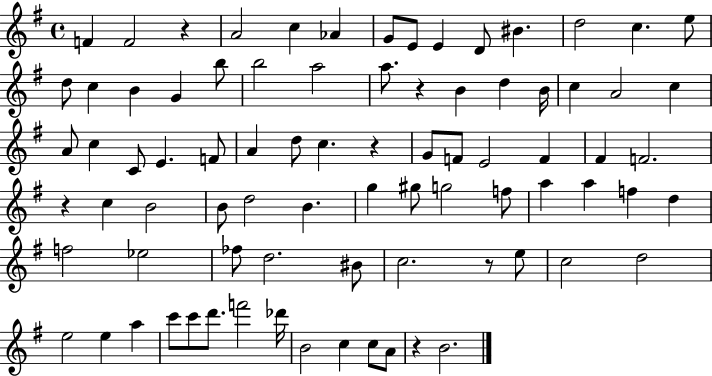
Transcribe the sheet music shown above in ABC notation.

X:1
T:
M:C
L:1/8
K:G
=F2 =F4 z2 | A4 c2 _A2 | G E E2 D ^B3 | d4 c3 e |
d c2 B2 G2 b | b4 a4 | a3/2 z2 B2 d2 B/2 | c2 A4 c2 |
A c2 C E3 =F | A2 d c3 z2 | G =F E4 =F2 | F2 =F6 |
z2 c2 B4 | B d4 B3 | g2 ^g =g4 =f | a2 a2 =f2 d2 |
=f4 _e4 | _f d6 ^B | c6 z e | c4 d4 |
e4 e2 a2 | c' c' d'3/2 =f'4 _d'/2 | B4 c2 c A | z2 B6 |]